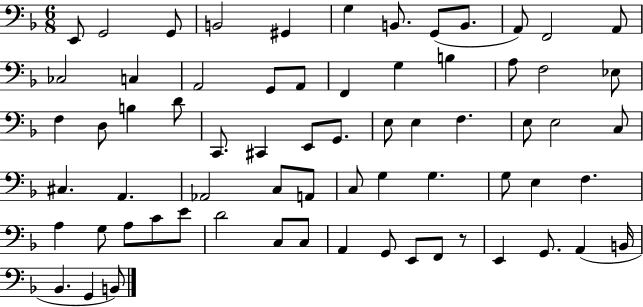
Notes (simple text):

E2/e G2/h G2/e B2/h G#2/q G3/q B2/e. G2/e B2/e. A2/e F2/h A2/e Cb3/h C3/q A2/h G2/e A2/e F2/q G3/q B3/q A3/e F3/h Eb3/e F3/q D3/e B3/q D4/e C2/e. C#2/q E2/e G2/e. E3/e E3/q F3/q. E3/e E3/h C3/e C#3/q. A2/q. Ab2/h C3/e A2/e C3/e G3/q G3/q. G3/e E3/q F3/q. A3/q G3/e A3/e C4/e E4/e D4/h C3/e C3/e A2/q G2/e E2/e F2/e R/e E2/q G2/e. A2/q B2/s Bb2/q. G2/q B2/e